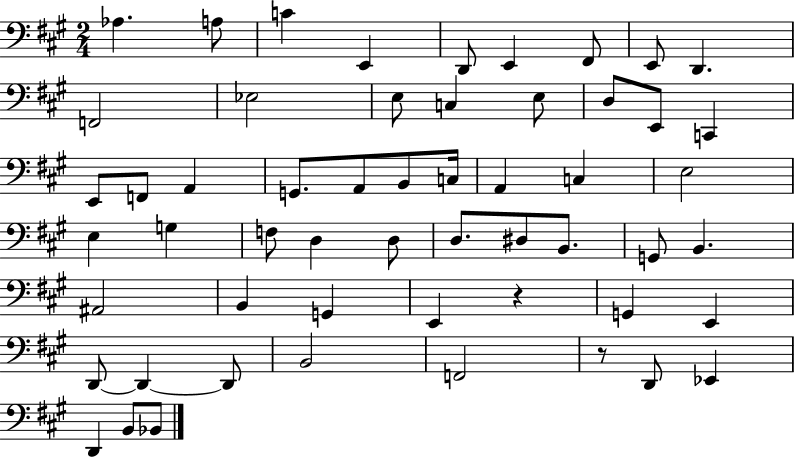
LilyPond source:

{
  \clef bass
  \numericTimeSignature
  \time 2/4
  \key a \major
  aes4. a8 | c'4 e,4 | d,8 e,4 fis,8 | e,8 d,4. | \break f,2 | ees2 | e8 c4 e8 | d8 e,8 c,4 | \break e,8 f,8 a,4 | g,8. a,8 b,8 c16 | a,4 c4 | e2 | \break e4 g4 | f8 d4 d8 | d8. dis8 b,8. | g,8 b,4. | \break ais,2 | b,4 g,4 | e,4 r4 | g,4 e,4 | \break d,8~ d,4~ d,8 | b,2 | f,2 | r8 d,8 ees,4 | \break d,4 b,8 bes,8 | \bar "|."
}